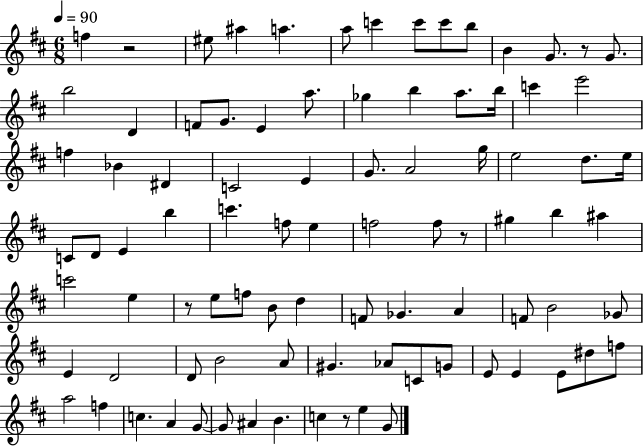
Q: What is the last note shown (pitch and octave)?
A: G4